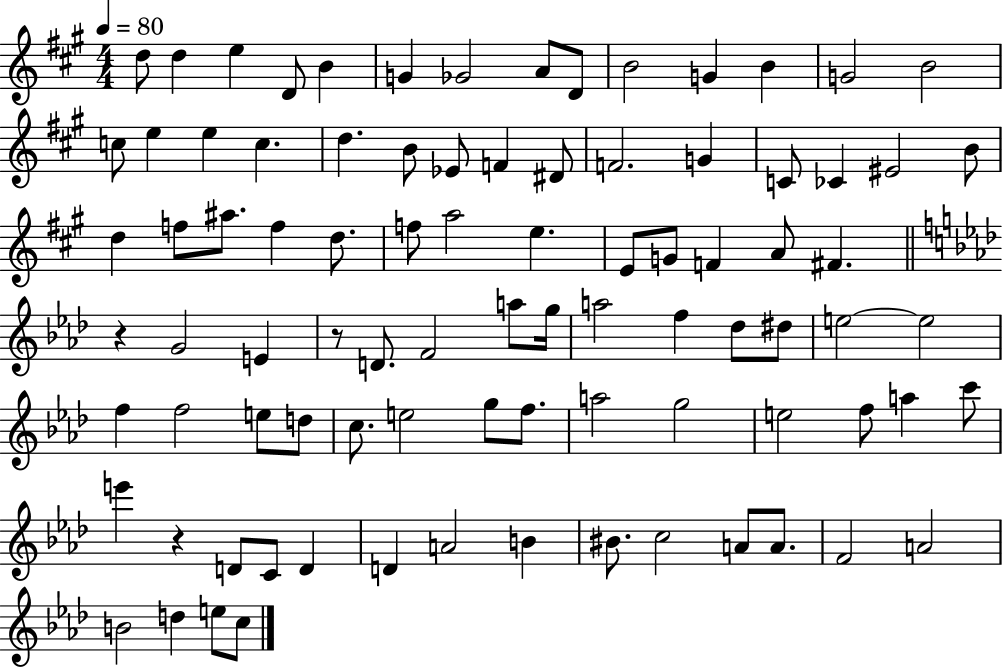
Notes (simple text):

D5/e D5/q E5/q D4/e B4/q G4/q Gb4/h A4/e D4/e B4/h G4/q B4/q G4/h B4/h C5/e E5/q E5/q C5/q. D5/q. B4/e Eb4/e F4/q D#4/e F4/h. G4/q C4/e Cb4/q E#4/h B4/e D5/q F5/e A#5/e. F5/q D5/e. F5/e A5/h E5/q. E4/e G4/e F4/q A4/e F#4/q. R/q G4/h E4/q R/e D4/e. F4/h A5/e G5/s A5/h F5/q Db5/e D#5/e E5/h E5/h F5/q F5/h E5/e D5/e C5/e. E5/h G5/e F5/e. A5/h G5/h E5/h F5/e A5/q C6/e E6/q R/q D4/e C4/e D4/q D4/q A4/h B4/q B#4/e. C5/h A4/e A4/e. F4/h A4/h B4/h D5/q E5/e C5/e